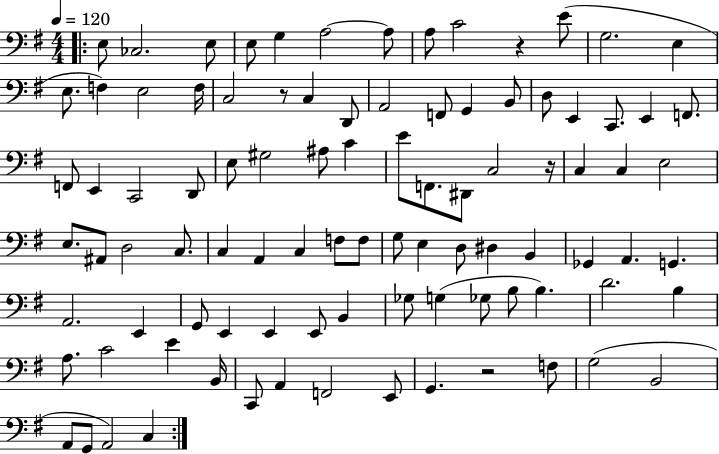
E3/e Cb3/h. E3/e E3/e G3/q A3/h A3/e A3/e C4/h R/q E4/e G3/h. E3/q E3/e. F3/q E3/h F3/s C3/h R/e C3/q D2/e A2/h F2/e G2/q B2/e D3/e E2/q C2/e. E2/q F2/e. F2/e E2/q C2/h D2/e E3/e G#3/h A#3/e C4/q E4/e F2/e. D#2/e C3/h R/s C3/q C3/q E3/h E3/e. A#2/e D3/h C3/e. C3/q A2/q C3/q F3/e F3/e G3/e E3/q D3/e D#3/q B2/q Gb2/q A2/q. G2/q. A2/h. E2/q G2/e E2/q E2/q E2/e B2/q Gb3/e G3/q Gb3/e B3/e B3/q. D4/h. B3/q A3/e. C4/h E4/q B2/s C2/e A2/q F2/h E2/e G2/q. R/h F3/e G3/h B2/h A2/e G2/e A2/h C3/q